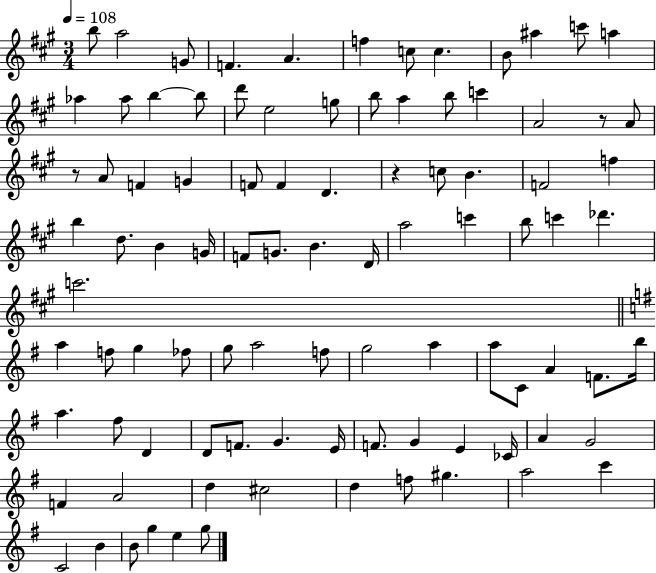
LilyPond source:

{
  \clef treble
  \numericTimeSignature
  \time 3/4
  \key a \major
  \tempo 4 = 108
  b''8 a''2 g'8 | f'4. a'4. | f''4 c''8 c''4. | b'8 ais''4 c'''8 a''4 | \break aes''4 aes''8 b''4~ b''8 | d'''8 e''2 g''8 | b''8 a''4 b''8 c'''4 | a'2 r8 a'8 | \break r8 a'8 f'4 g'4 | f'8 f'4 d'4. | r4 c''8 b'4. | f'2 f''4 | \break b''4 d''8. b'4 g'16 | f'8 g'8. b'4. d'16 | a''2 c'''4 | b''8 c'''4 des'''4. | \break c'''2. | \bar "||" \break \key g \major a''4 f''8 g''4 fes''8 | g''8 a''2 f''8 | g''2 a''4 | a''8 c'8 a'4 f'8. b''16 | \break a''4. fis''8 d'4 | d'8 f'8. g'4. e'16 | f'8. g'4 e'4 ces'16 | a'4 g'2 | \break f'4 a'2 | d''4 cis''2 | d''4 f''8 gis''4. | a''2 c'''4 | \break c'2 b'4 | b'8 g''4 e''4 g''8 | \bar "|."
}